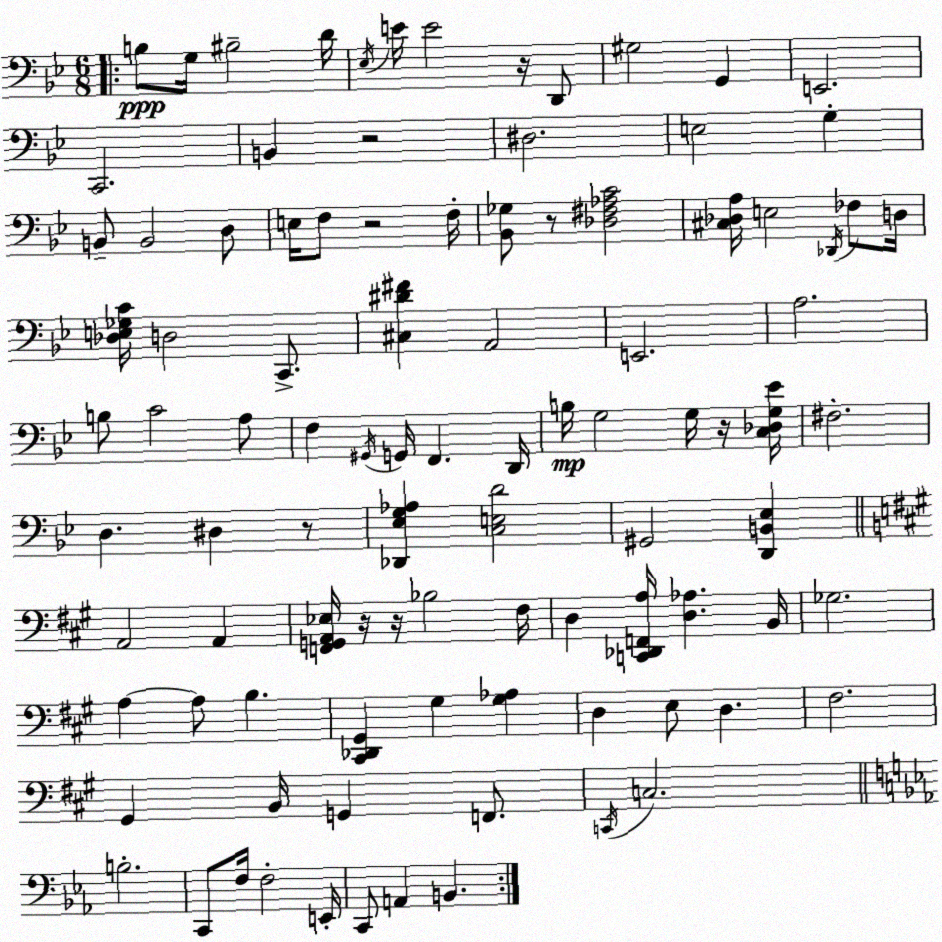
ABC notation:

X:1
T:
M:6/8
L:1/8
K:Bb clef=bass
|: !ppp!=B, G,/2 !tenuto!^B,4 D/2 | {/E,/2} =E/2 =E4 z/2 D,, | ^G,4 =G,,2 | =E,,6 |
C,,6 | =B,,2 z4 | ^D,6 | =E,4 .G,2 |
!tenuto!=B,, =B,,4 D, | =E,/2 F, z4 .F,/2 | [B,,_G,] z [_D,^F,_A,C]4 | [^C,_D,A,]/2 =E,4 {/_D,,/2} _F, =D,/2 |
[_D,=E,_G,C]/2 =D,4 !accent!C,,3/2 | [^C,^D^F]2 A,,4 | =E,,6 | A,6 |
=B, C4 A, | F,2 {/^G,,/2} =G,,/2 F,,3 D,,/2 | !mp!=B,/2 G,4 G,/2 z/2 [C,_D,G,E]/2 | .^F,6 |
D,3 ^D,2 z | [_D,,E,G,_A,]2 [C,=E,=D]4 | ^G,,4 [D,,=B,,E,]2 ||
K:A clef=bass
A,,4 A,,2 | [=F,,=G,,A,,_E,]/2 z/2 z/2 _B,4 ^F,/2 | D,2 [=C,,_D,,=F,,A,]/2 [=D,_A,]3 B,,/2 | _G,6 |
A,2- A, B,3 | [C,,_D,,G,,]2 G,2 [G,_A,]2 | D,2 E, D,3 | F,6 |
G,,2 B,,/2 =G,,2 =F,,3/2 | {/=C,,/2} =C,6 ||
K:Eb clef=bass
.=B,6 | C,, F,/2 .F,4 .=E,,/2 | C,, =A,,2 =B,,3 :|